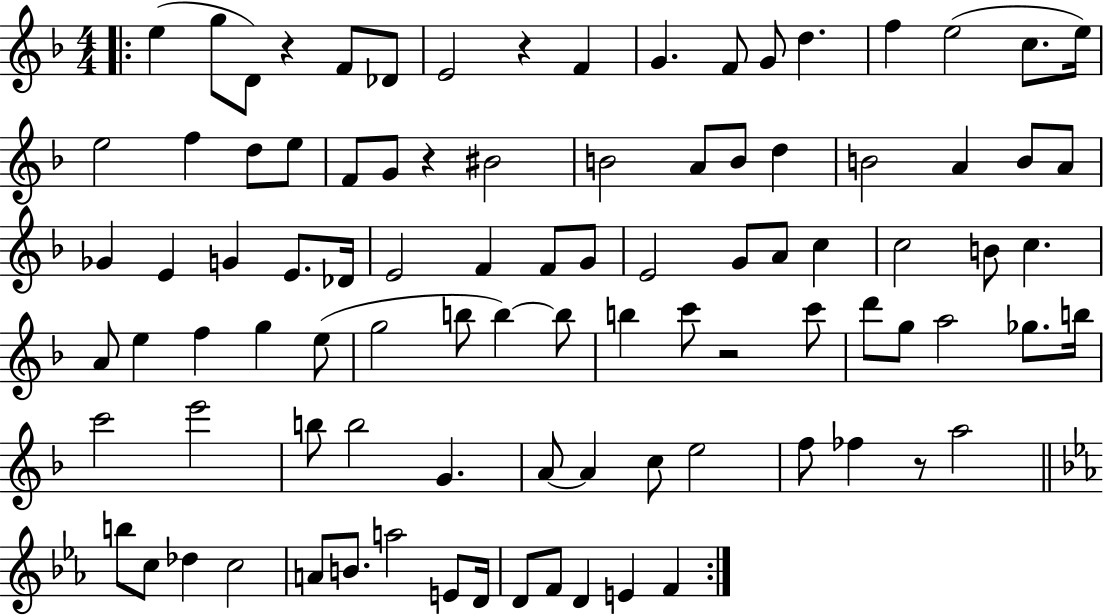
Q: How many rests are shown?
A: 5